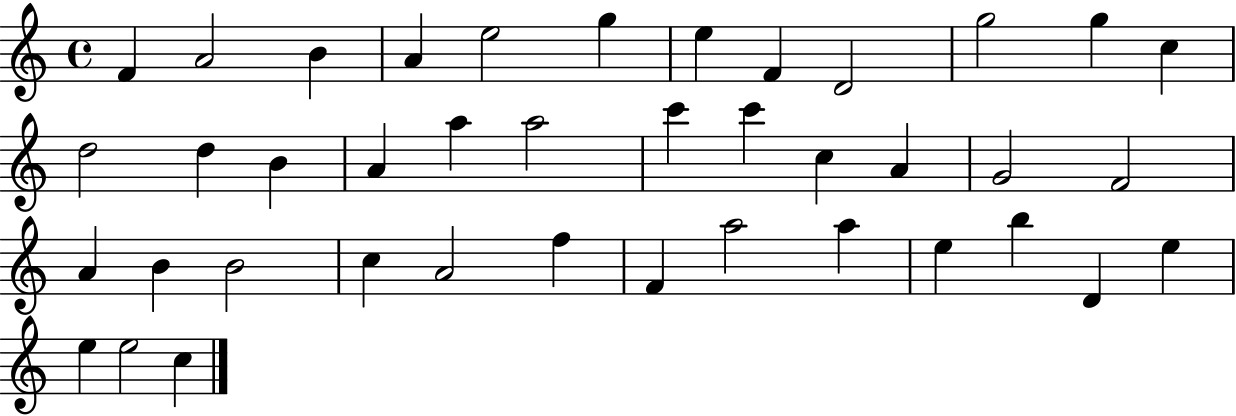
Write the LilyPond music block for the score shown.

{
  \clef treble
  \time 4/4
  \defaultTimeSignature
  \key c \major
  f'4 a'2 b'4 | a'4 e''2 g''4 | e''4 f'4 d'2 | g''2 g''4 c''4 | \break d''2 d''4 b'4 | a'4 a''4 a''2 | c'''4 c'''4 c''4 a'4 | g'2 f'2 | \break a'4 b'4 b'2 | c''4 a'2 f''4 | f'4 a''2 a''4 | e''4 b''4 d'4 e''4 | \break e''4 e''2 c''4 | \bar "|."
}